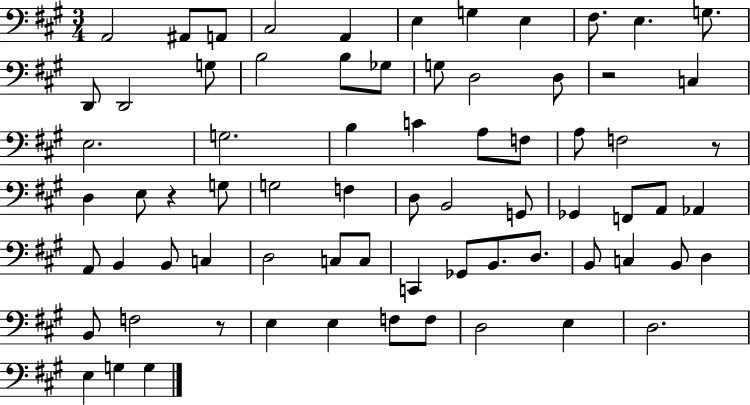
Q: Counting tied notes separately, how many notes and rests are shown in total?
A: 72